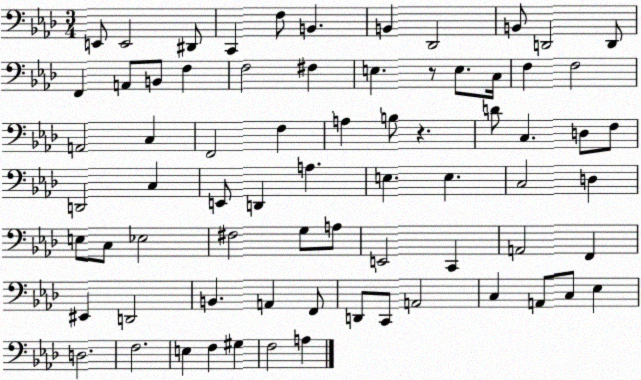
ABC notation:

X:1
T:
M:3/4
L:1/8
K:Ab clef=bass
=E,, =E,,4 ^D,, | C,,2 F, =B,,3 | =B,,2 D,,4 | =B,, =D,,4 =D,, |
F,,2 =A,, =B,, F,2 | F,4 ^F,2 | =E,3 z =E,3/2 C,/2 | F,2 F,4 |
=A,,4 C,2 | F,,4 F,2 | =A,2 =B, z3 | =D C,3 =D, F, |
=D,,4 C,2 | =E,, =D,,2 =A,3 | =E,3 =E,3 | C,4 =D,2 |
=E, C, _E,4 | ^F,4 G, =A, | =E,,4 C,,2 | =A,,4 F,,2 |
^E,,2 =D,,4 | =B,,3 =A,,2 F,, | =D,, C,, =A,,4 | C,2 =A,, C, E,2 |
=D,6 | F,6 | =E,2 F,2 ^G,2 | F,4 =A,2 |]